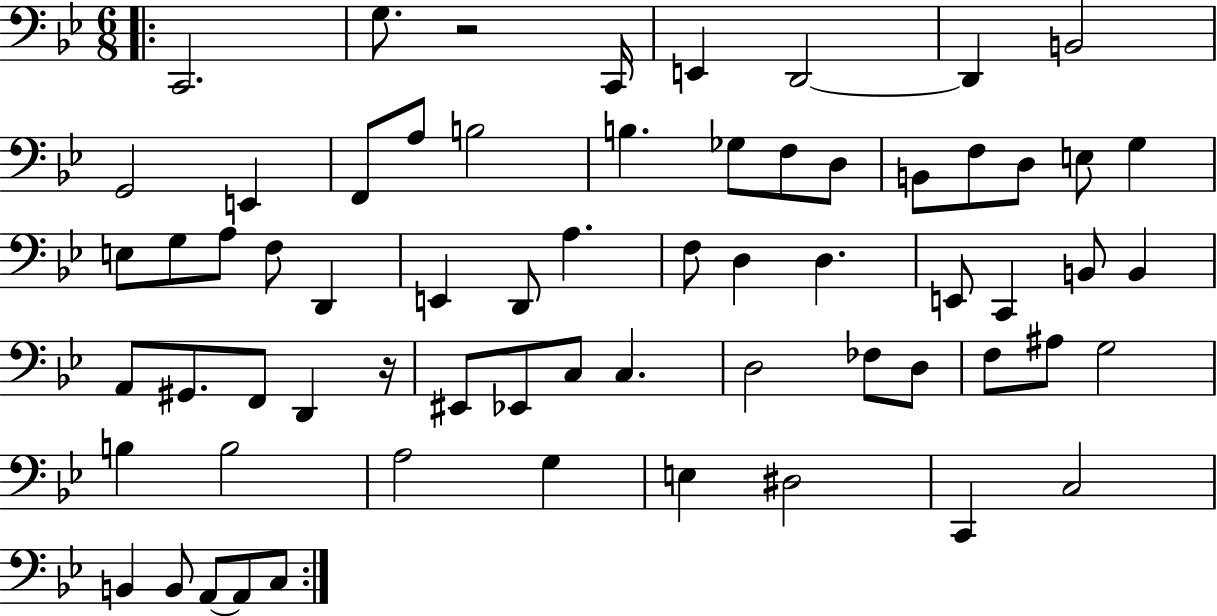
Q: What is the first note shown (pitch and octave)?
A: C2